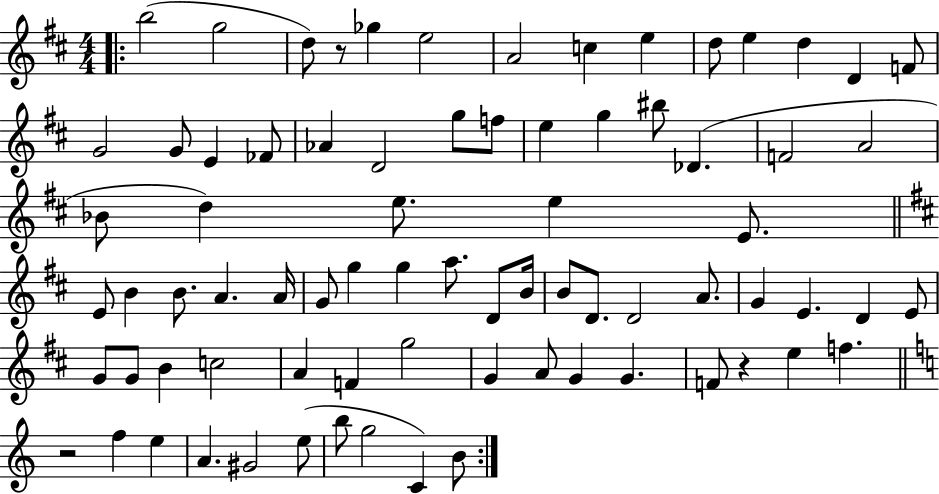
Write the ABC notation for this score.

X:1
T:
M:4/4
L:1/8
K:D
|: (b4 g4 | d) z _g2 e4 | A4 =c2 e2 | d e2 d2 D2 =F |
G4 G E2 _F | _A2 D4 g =f | e2 g2 ^b (_D3 | =F4 A4 |
_B d2) e3/2 e2 E3/2 ||
K:D
E B2 B3/2 A3 A/2 | G g2 g2 a3/2 D B/2 | B D3/2 D4 A3/2 | G2 E3 D2 E |
G G B2 =c4 | A2 =F2 g4 | G2 A G2 G3 | =F z2 e2 =f3 ||
K:Am
z4 f2 e2 | A3 ^G4 (e | b g4 C2) B :|